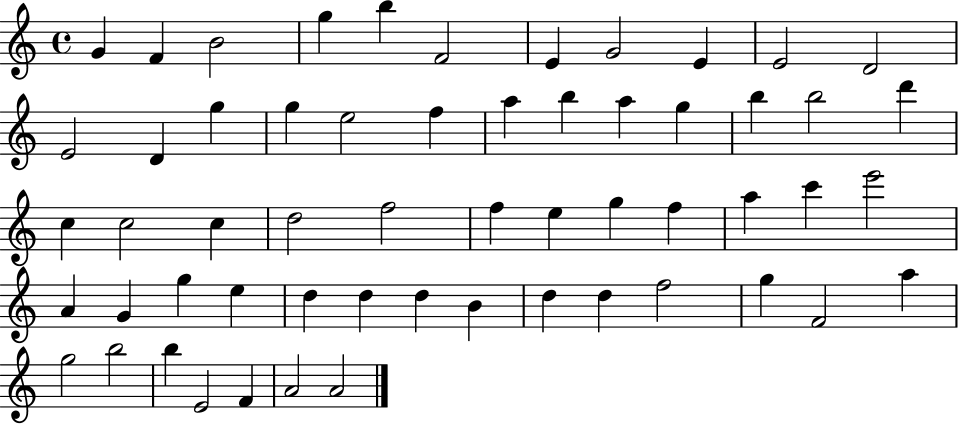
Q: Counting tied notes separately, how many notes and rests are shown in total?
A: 57